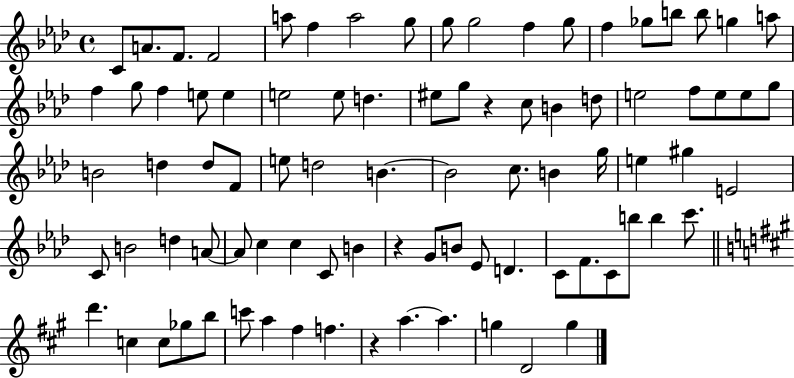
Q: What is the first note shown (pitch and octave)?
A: C4